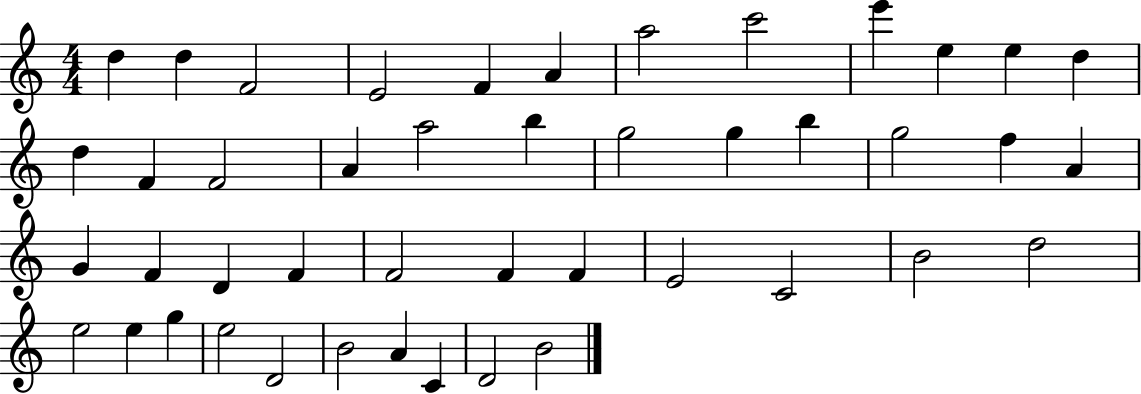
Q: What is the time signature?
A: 4/4